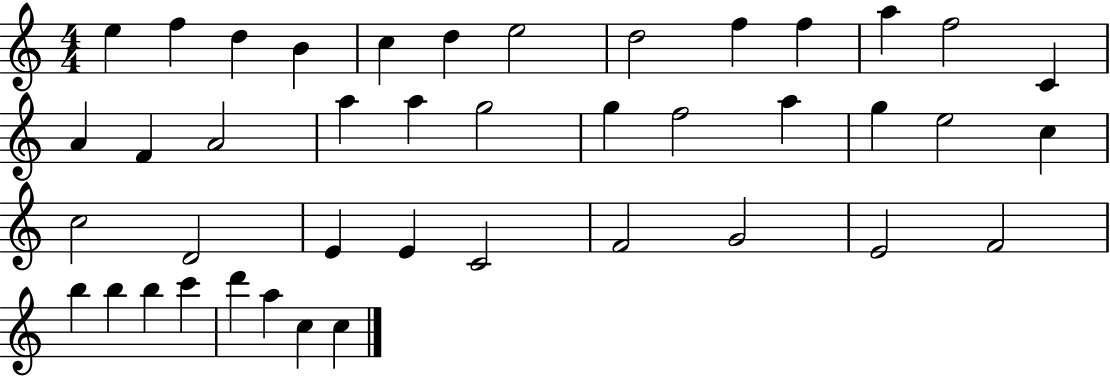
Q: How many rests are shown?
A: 0